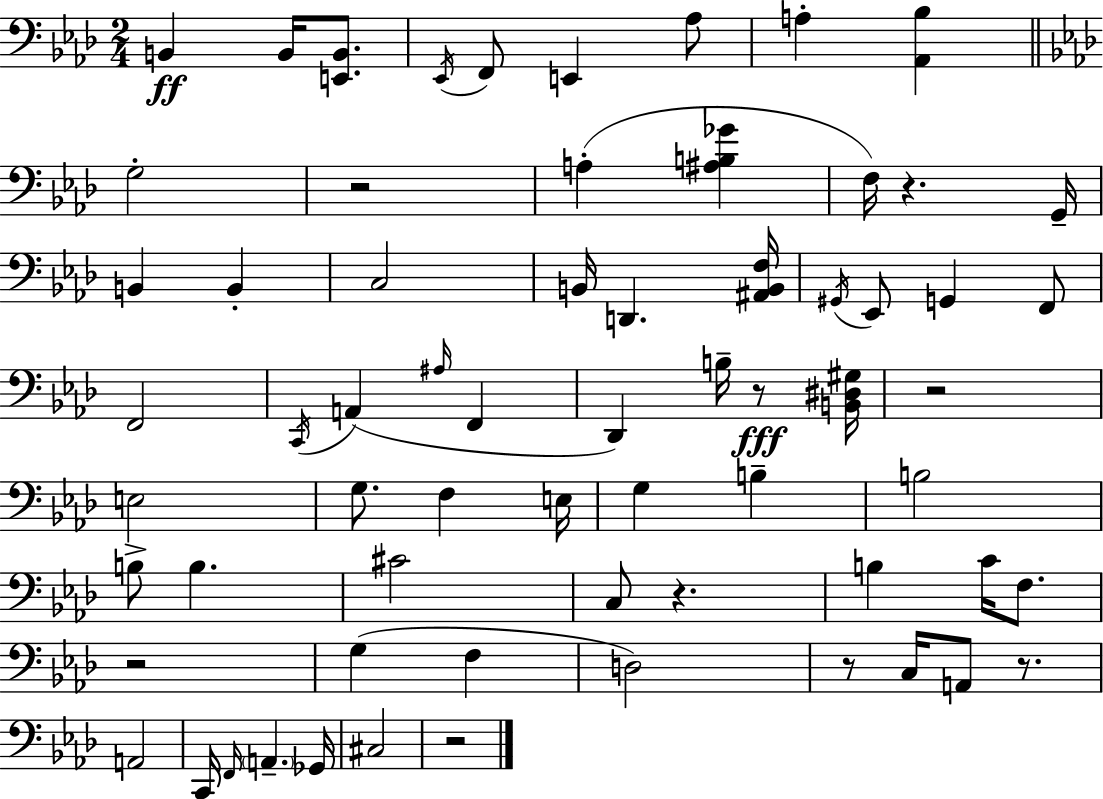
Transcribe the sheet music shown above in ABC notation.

X:1
T:
M:2/4
L:1/8
K:Fm clef=bass
!ff!=B,,2 =B,,/2 [=E,,=B,,]3/2 | {/E,,/2} F,, =E,,2 A, | .=A,2 [_A,,B,]2 ||
K:Fm clef=bass
.G,4 | z4 | (.=A,2 [^A,=B,_G]2 | F,/2) z3 !tenuto!G,,/2 |
=B,,2 .=B,,2 | C,4 | =B,,/2 =D,,3 [^A,,=B,,F,]/2 | {/^G,,/2} E,, =G,,2 F,, |
F,,4 | {/C,,/2} (=A,,2 {^A,/2} F,,2 | D,,2) !tenuto!=B,/2 !fff!z [=B,,^D,^G,]/2 | z4 |
=E,4 | G,3/2 F,2 =E,/2 | G,2 !tenuto!=B,2 | =B,4 |
!accent!=B, =B,3 | ^C4 | C, z3 | =B,2 C/2 F,3/2 |
z4 | (G,2 F,2 | =D,4) | z C,/2 =A,, z3/2 |
=A,,4 | C,,/2 {F,,/2} !tenuto!=A,,3 _G,,/2 | ^C,4 | z4 |]